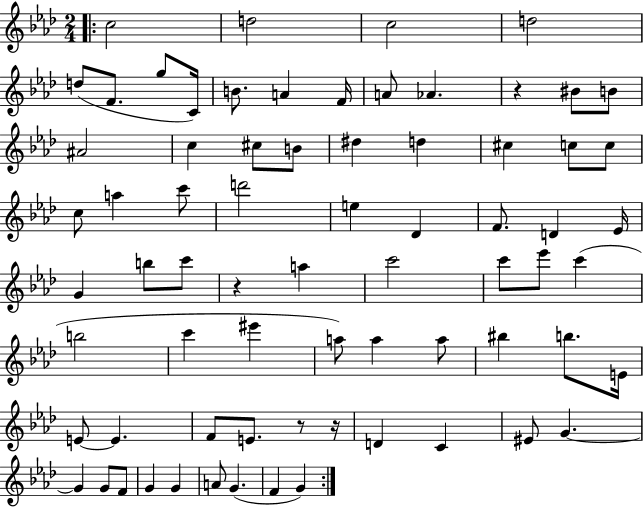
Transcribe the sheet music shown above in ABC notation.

X:1
T:
M:2/4
L:1/8
K:Ab
|: c4 | =d4 | c4 | =d4 |
(=d F3/2 g C/2) | =B3/2 =A2 F/2 | =A _A3 | z2 ^B =B |
^A4 | c2 ^c =B | ^d2 =d2 | ^c2 =c =c |
c =a2 c' | =d'4 | =e2 D2 | F3/2 =D2 E/2 |
G2 =b c' | z2 =a2 | c'4 | c' e' (c'2 |
=b4 | c'2 ^e'2 | =a) =a2 =a | ^b2 =b3/2 =E/2 |
=E- =E3 | F =E3/2 z z/2 | =D2 C2 | ^E G3- |
G2 G F | G2 G2 | =A (G3 | F2 G2) :|